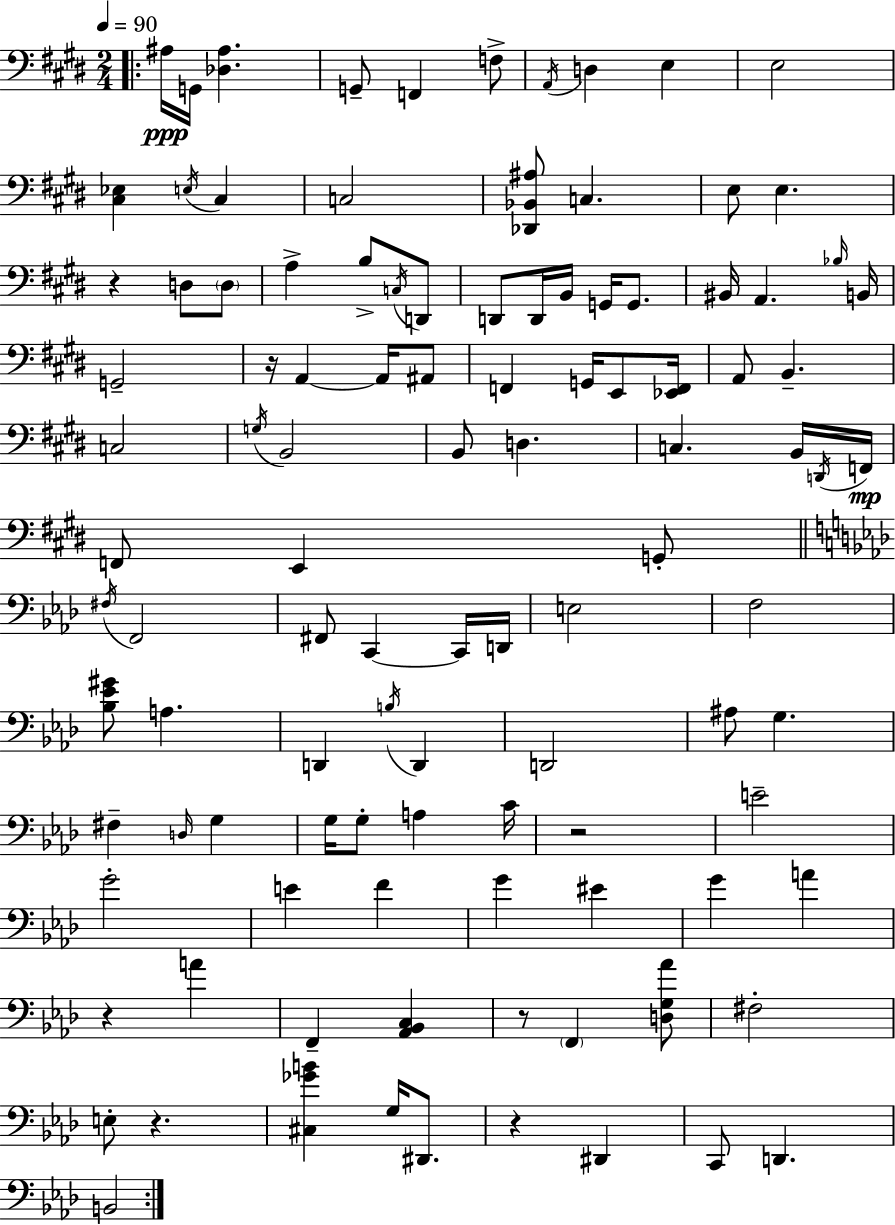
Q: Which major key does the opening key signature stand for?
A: E major